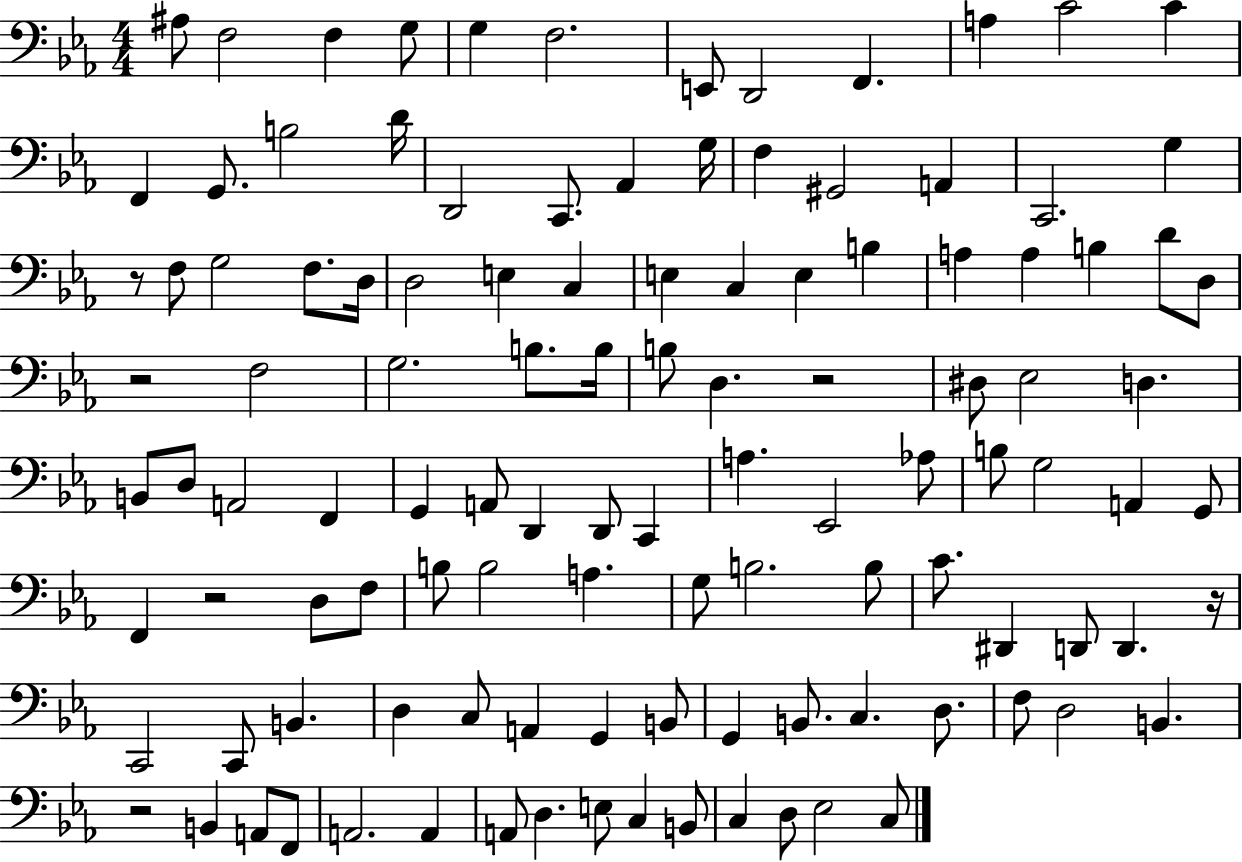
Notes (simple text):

A#3/e F3/h F3/q G3/e G3/q F3/h. E2/e D2/h F2/q. A3/q C4/h C4/q F2/q G2/e. B3/h D4/s D2/h C2/e. Ab2/q G3/s F3/q G#2/h A2/q C2/h. G3/q R/e F3/e G3/h F3/e. D3/s D3/h E3/q C3/q E3/q C3/q E3/q B3/q A3/q A3/q B3/q D4/e D3/e R/h F3/h G3/h. B3/e. B3/s B3/e D3/q. R/h D#3/e Eb3/h D3/q. B2/e D3/e A2/h F2/q G2/q A2/e D2/q D2/e C2/q A3/q. Eb2/h Ab3/e B3/e G3/h A2/q G2/e F2/q R/h D3/e F3/e B3/e B3/h A3/q. G3/e B3/h. B3/e C4/e. D#2/q D2/e D2/q. R/s C2/h C2/e B2/q. D3/q C3/e A2/q G2/q B2/e G2/q B2/e. C3/q. D3/e. F3/e D3/h B2/q. R/h B2/q A2/e F2/e A2/h. A2/q A2/e D3/q. E3/e C3/q B2/e C3/q D3/e Eb3/h C3/e